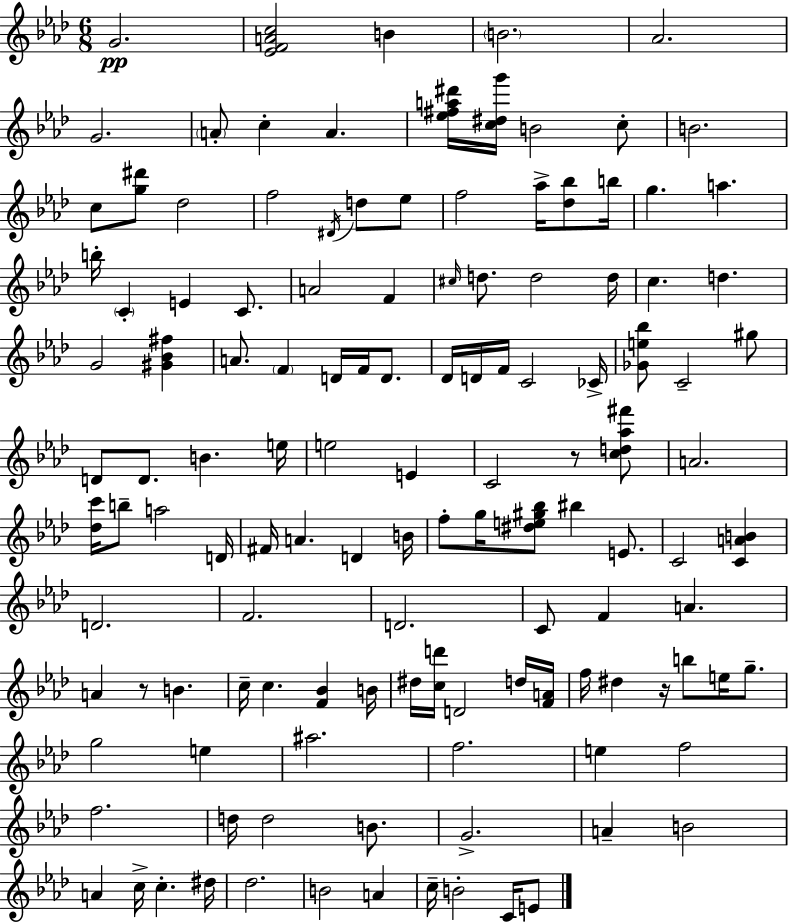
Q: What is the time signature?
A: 6/8